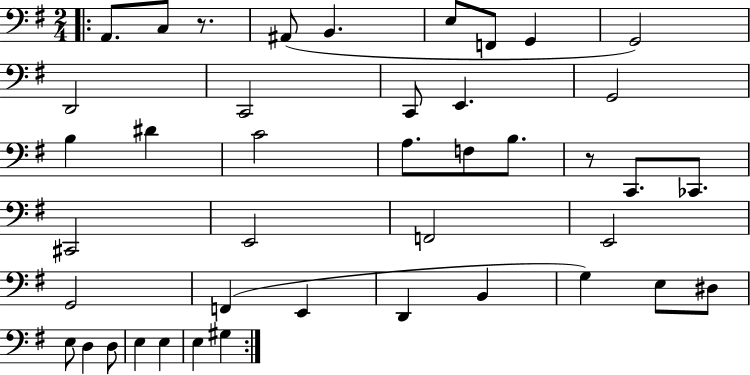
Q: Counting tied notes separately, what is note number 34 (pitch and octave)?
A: E3